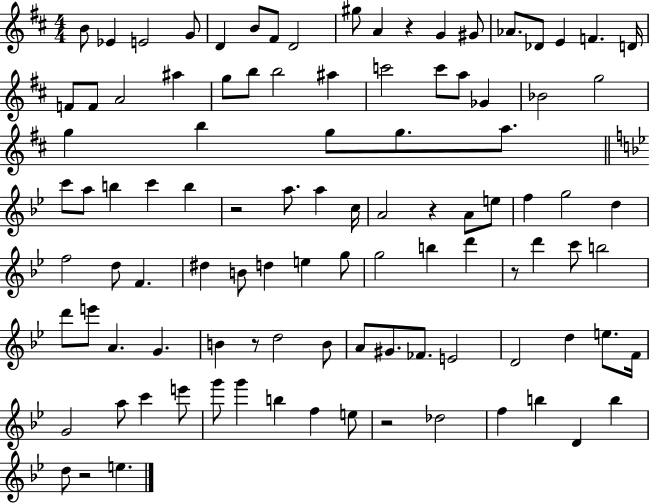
B4/e Eb4/q E4/h G4/e D4/q B4/e F#4/e D4/h G#5/e A4/q R/q G4/q G#4/e Ab4/e. Db4/e E4/q F4/q. D4/s F4/e F4/e A4/h A#5/q G5/e B5/e B5/h A#5/q C6/h C6/e A5/e Gb4/q Bb4/h G5/h G5/q B5/q G5/e G5/e. A5/e. C6/e A5/e B5/q C6/q B5/q R/h A5/e. A5/q C5/s A4/h R/q A4/e E5/e F5/q G5/h D5/q F5/h D5/e F4/q. D#5/q B4/e D5/q E5/q G5/e G5/h B5/q D6/q R/e D6/q C6/e B5/h D6/e E6/e A4/q. G4/q. B4/q R/e D5/h B4/e A4/e G#4/e. Fb4/e. E4/h D4/h D5/q E5/e. F4/s G4/h A5/e C6/q E6/e G6/e G6/q B5/q F5/q E5/e R/h Db5/h F5/q B5/q D4/q B5/q D5/e R/h E5/q.